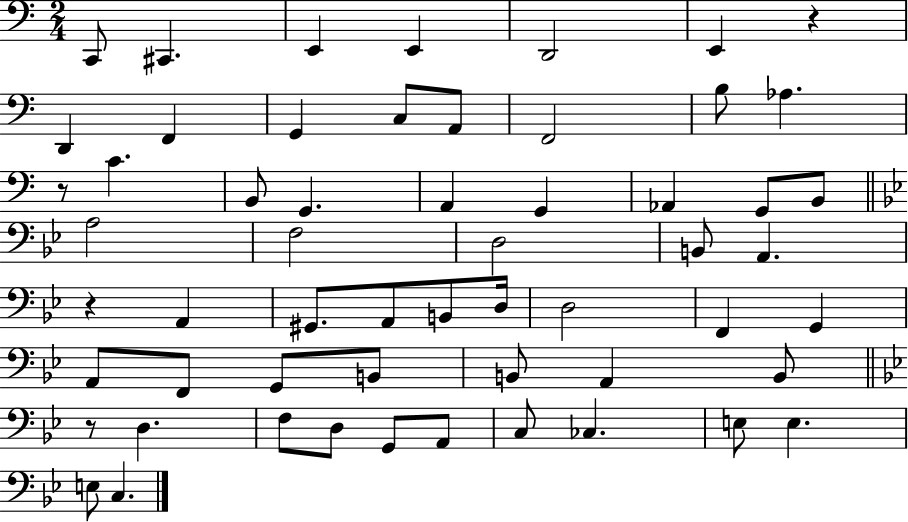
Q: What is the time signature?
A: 2/4